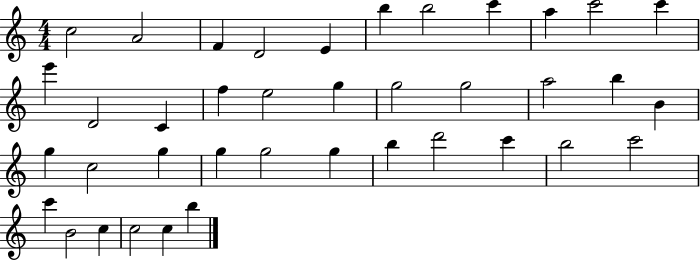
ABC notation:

X:1
T:
M:4/4
L:1/8
K:C
c4 A4 | F2 D4 E2 | b2 b4 c'2 | a2 c'4 c'2 |
e'2 D4 C2 | f2 e4 g2 | g4 g4 | a4 b2 B2 |
g2 c4 g2 | g2 g4 g2 | b2 d'4 c'2 | b4 c'4 |
c'2 B4 c2 | c4 c2 b2 |]